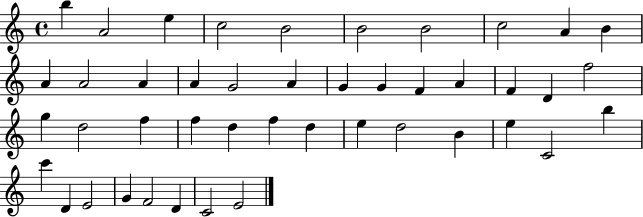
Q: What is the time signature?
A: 4/4